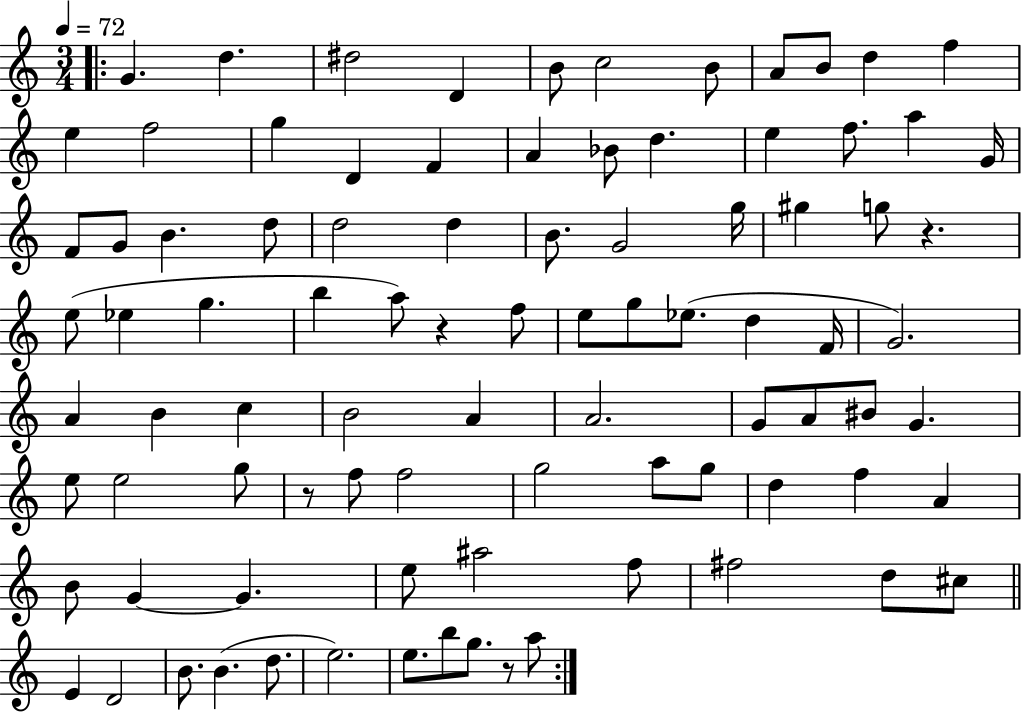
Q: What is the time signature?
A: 3/4